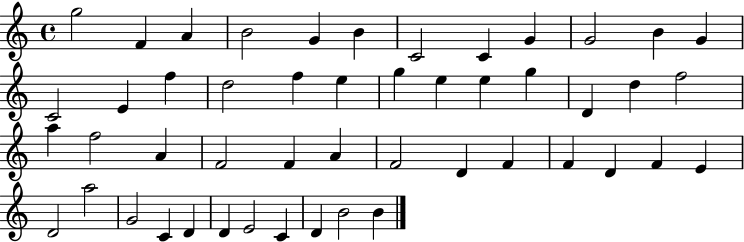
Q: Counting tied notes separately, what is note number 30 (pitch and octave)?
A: F4